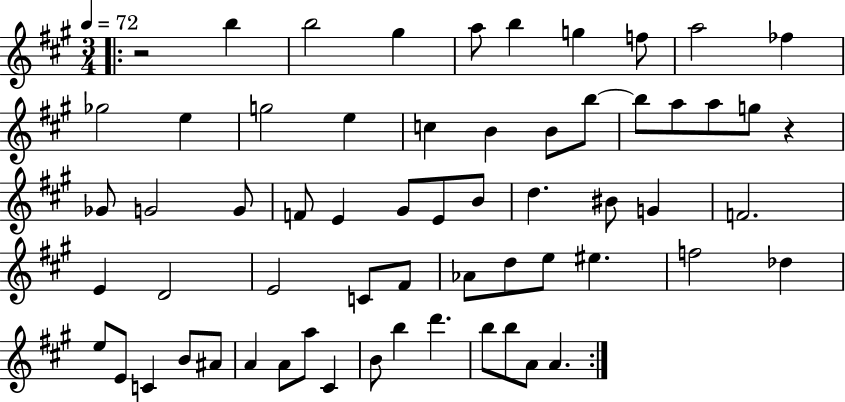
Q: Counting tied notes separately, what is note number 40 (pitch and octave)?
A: D5